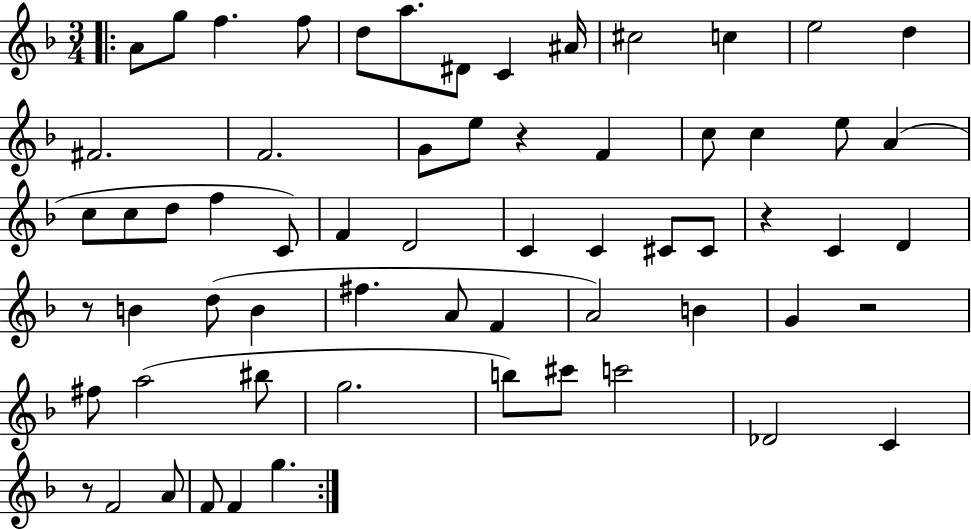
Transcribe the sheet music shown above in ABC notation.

X:1
T:
M:3/4
L:1/8
K:F
|: A g f3 f | d a3/2 ^D C2 ^A/2 | ^c4 =c2 | e4 d2 |
^F6 | F6 | G e z2 F2 | c c2 e (A2 |
c c d f2 C) | F2 D4 | C2 C2 ^C ^C | z2 C2 D2 |
z =B2 (d =B2 | ^f3 A =F2 | A4) =B2 | G2 z4 |
^f (a4 ^b | g6 | =b) ^c' =c'4 | _D4 C2 |
z F4 A | F F2 g3 :|